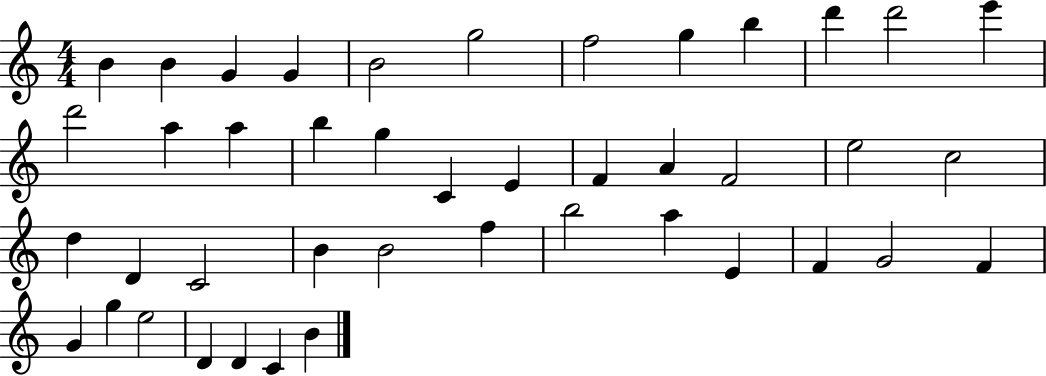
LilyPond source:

{
  \clef treble
  \numericTimeSignature
  \time 4/4
  \key c \major
  b'4 b'4 g'4 g'4 | b'2 g''2 | f''2 g''4 b''4 | d'''4 d'''2 e'''4 | \break d'''2 a''4 a''4 | b''4 g''4 c'4 e'4 | f'4 a'4 f'2 | e''2 c''2 | \break d''4 d'4 c'2 | b'4 b'2 f''4 | b''2 a''4 e'4 | f'4 g'2 f'4 | \break g'4 g''4 e''2 | d'4 d'4 c'4 b'4 | \bar "|."
}